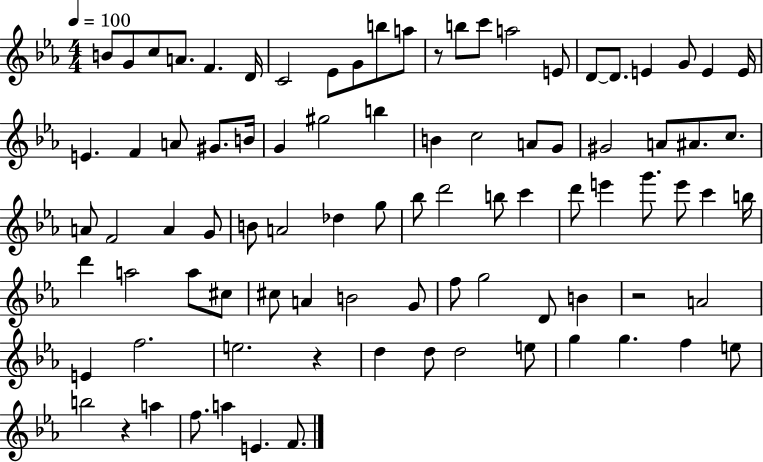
B4/e G4/e C5/e A4/e. F4/q. D4/s C4/h Eb4/e G4/e B5/e A5/e R/e B5/e C6/e A5/h E4/e D4/e D4/e. E4/q G4/e E4/q E4/s E4/q. F4/q A4/e G#4/e. B4/s G4/q G#5/h B5/q B4/q C5/h A4/e G4/e G#4/h A4/e A#4/e. C5/e. A4/e F4/h A4/q G4/e B4/e A4/h Db5/q G5/e Bb5/e D6/h B5/e C6/q D6/e E6/q G6/e. E6/e C6/q B5/s D6/q A5/h A5/e C#5/e C#5/e A4/q B4/h G4/e F5/e G5/h D4/e B4/q R/h A4/h E4/q F5/h. E5/h. R/q D5/q D5/e D5/h E5/e G5/q G5/q. F5/q E5/e B5/h R/q A5/q F5/e. A5/q E4/q. F4/e.